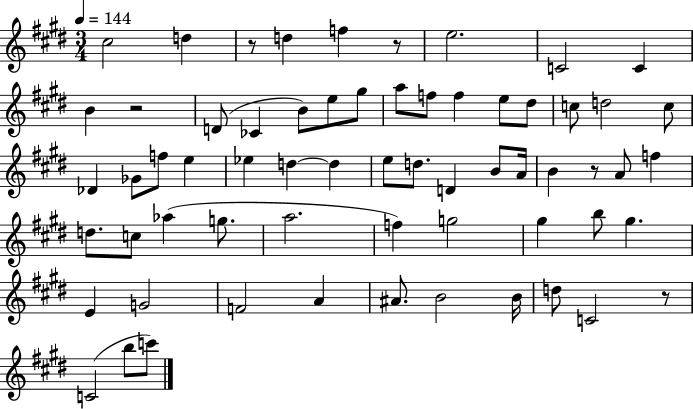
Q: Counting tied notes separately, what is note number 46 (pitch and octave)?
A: G#5